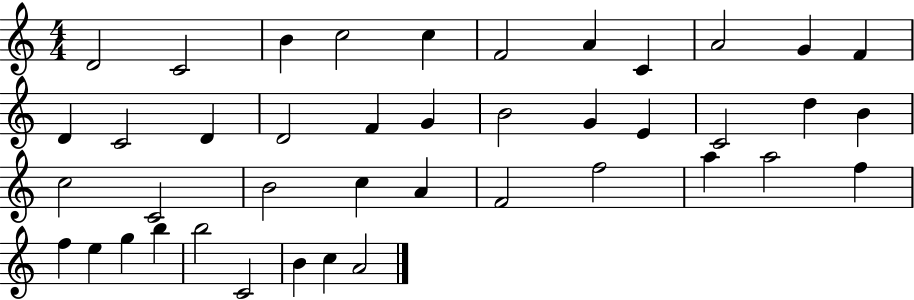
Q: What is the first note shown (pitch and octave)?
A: D4